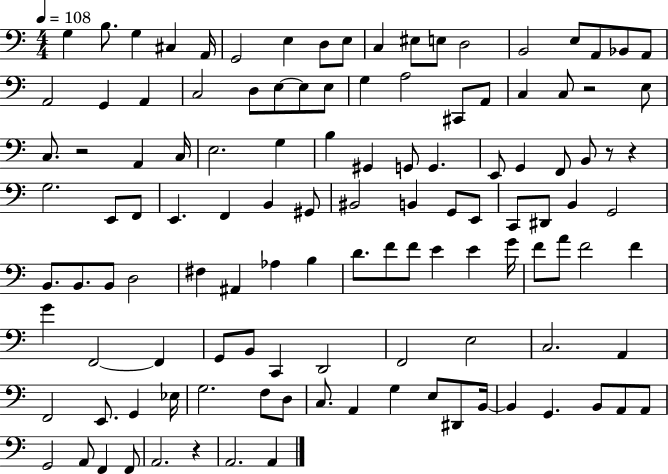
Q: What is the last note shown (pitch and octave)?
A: A2